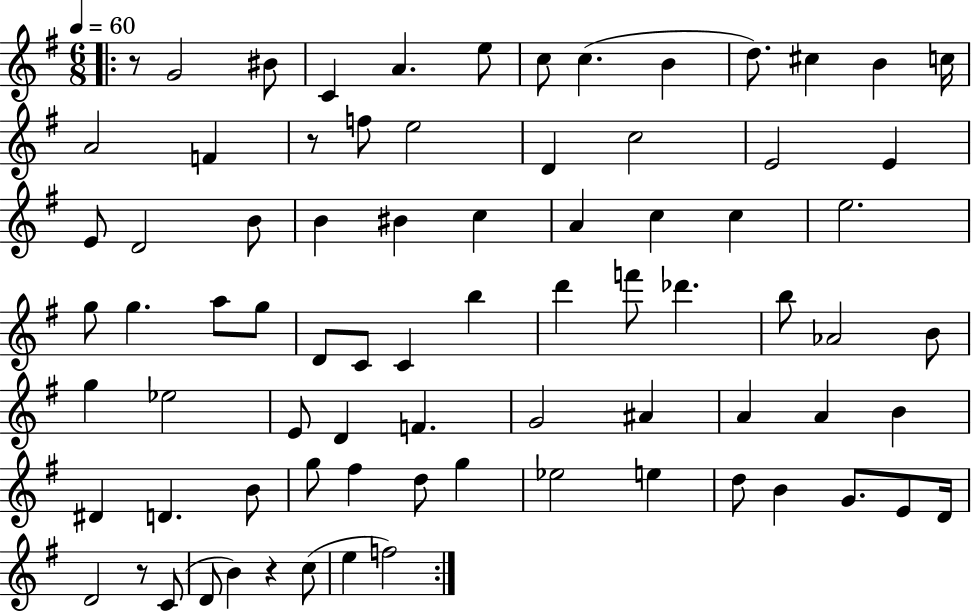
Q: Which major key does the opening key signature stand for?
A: G major